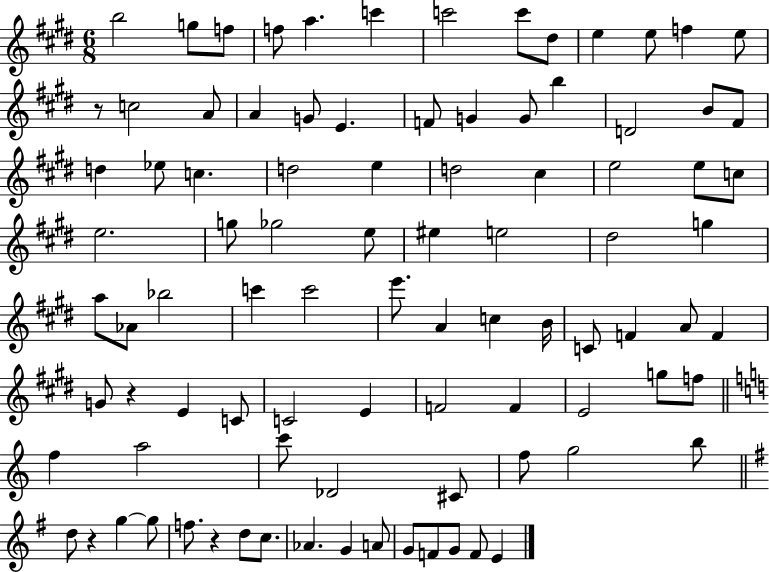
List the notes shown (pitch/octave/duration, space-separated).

B5/h G5/e F5/e F5/e A5/q. C6/q C6/h C6/e D#5/e E5/q E5/e F5/q E5/e R/e C5/h A4/e A4/q G4/e E4/q. F4/e G4/q G4/e B5/q D4/h B4/e F#4/e D5/q Eb5/e C5/q. D5/h E5/q D5/h C#5/q E5/h E5/e C5/e E5/h. G5/e Gb5/h E5/e E#5/q E5/h D#5/h G5/q A5/e Ab4/e Bb5/h C6/q C6/h E6/e. A4/q C5/q B4/s C4/e F4/q A4/e F4/q G4/e R/q E4/q C4/e C4/h E4/q F4/h F4/q E4/h G5/e F5/e F5/q A5/h C6/e Db4/h C#4/e F5/e G5/h B5/e D5/e R/q G5/q G5/e F5/e. R/q D5/e C5/e. Ab4/q. G4/q A4/e G4/e F4/e G4/e F4/e E4/q